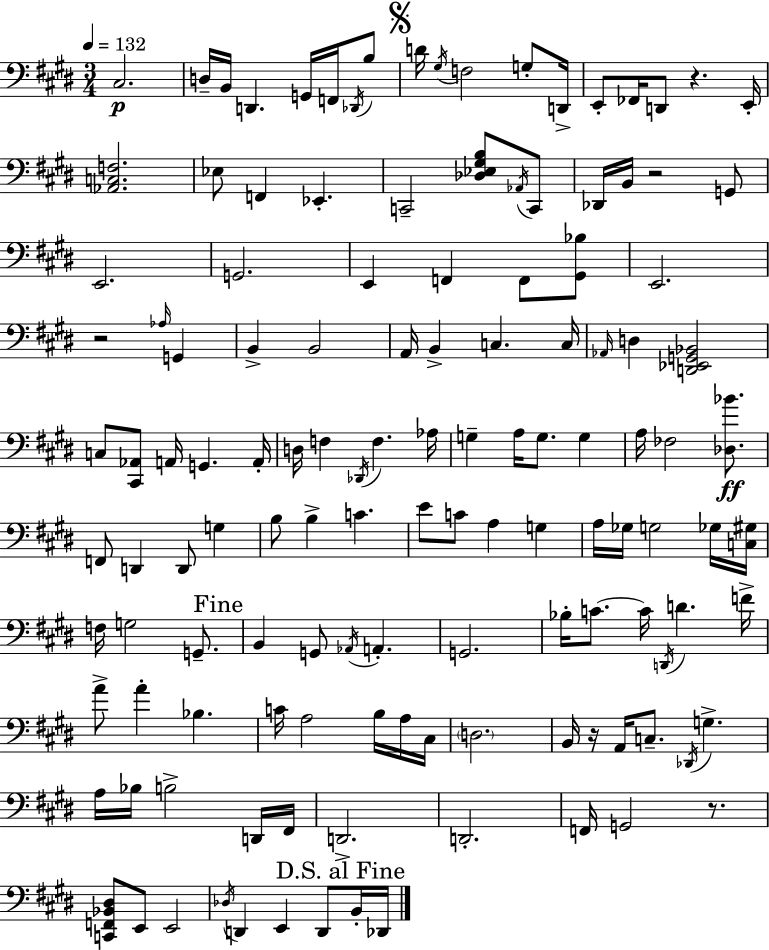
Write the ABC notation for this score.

X:1
T:
M:3/4
L:1/8
Q:1/4=132
K:E clef=bass
!p!C,6 | !tenuto!=D,/2 B,,/2 =D,,3 =G,,/2 =F,,/2 {/_D,,/2} B, !segno!| =D/2 {/G,/2} =F,4 .=G, !accent!=D,,/2 | .E,, _F,,/2 =D,, z3 .E,,/2 |
[_A,,=C,=F,]6 | _E, =F,,2 ._E,,3 | !tenuto!=C,,4 [_D,_E,G,B,] {/_A,,/2} =C,, | _D,,/2 B,,/2 z4 =G,, |
E,,6 | =G,,6 | E,,2 =F,,2 =F,, [G,,_B,] | E,,6 |
z4 {_A,/2} =G,,2 | !accent!B,,2 B,,4 | A,,/2 !accent!B,,2 =C,3 =C,/2 | {_A,,/2} =D,2 [=D,,_E,,=G,,_B,,]4 |
=C, [^C,,_A,,] =A,,/2 =G,,3 .=A,,/2 | =D,/2 =F,2 {/_D,,/2} =F,3 _A,/2 | !tenuto!=G,2 A,/2 =G,3/2 =G,2 | A,/2 _F,4 !ff![_D,_B]3/2 |
=F,, =D,,2 =D,, =G,2 | B, !accent!B,2 =C3 | E =C A,2 =G,2 | A,/2 _G,/2 =G,4 _G,/2 [=C,^G,]/2 |
=F,/2 =G,4 !tenuto!=G,,3/2 "^Fine"| B,,2 =G,, {/_A,,/2} .=A,,3 | =G,,6 | ._B,/2 =C3/2- =C/2 {/=D,,/2} =D3 !accent!=F/2 |
!accent!A .A2 _B,3 | =C/2 A,4 B,/2 A,/2 ^C,/2 | =D,6 | B,,/2 z/2 A,,/2 !tenuto!=C,3/2 {/_D,,/2} !accent!=G,3 |
A,/2 _B,/2 !accent!=B,4 =D,,/2 F,,/2 | !accent!=D,,6 | .=D,,6 | =F,,/2 =G,,4 z3/2 |
[=C,,=F,,_B,,D,] E,, E,,4 | {/_D,/2} =D,,2 E,,2 =D,, .B,,/2 _D,,/2 "^D.S. al Fine"|]